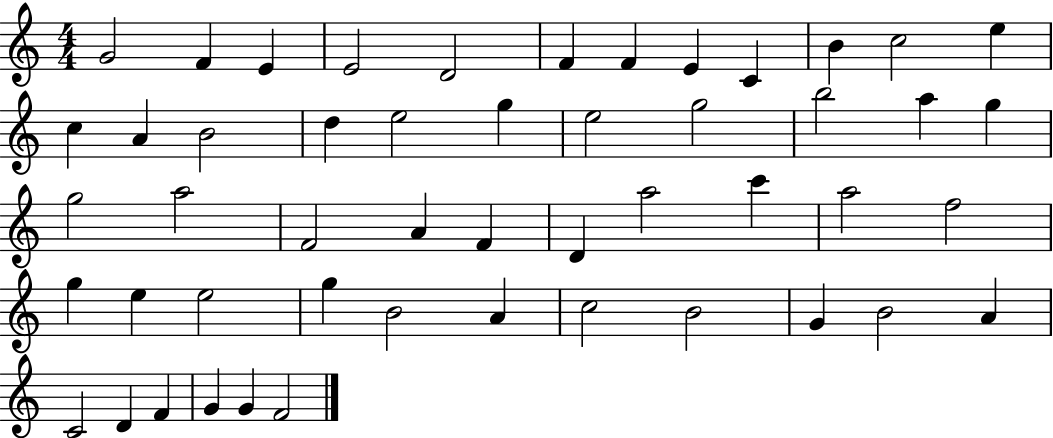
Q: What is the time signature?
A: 4/4